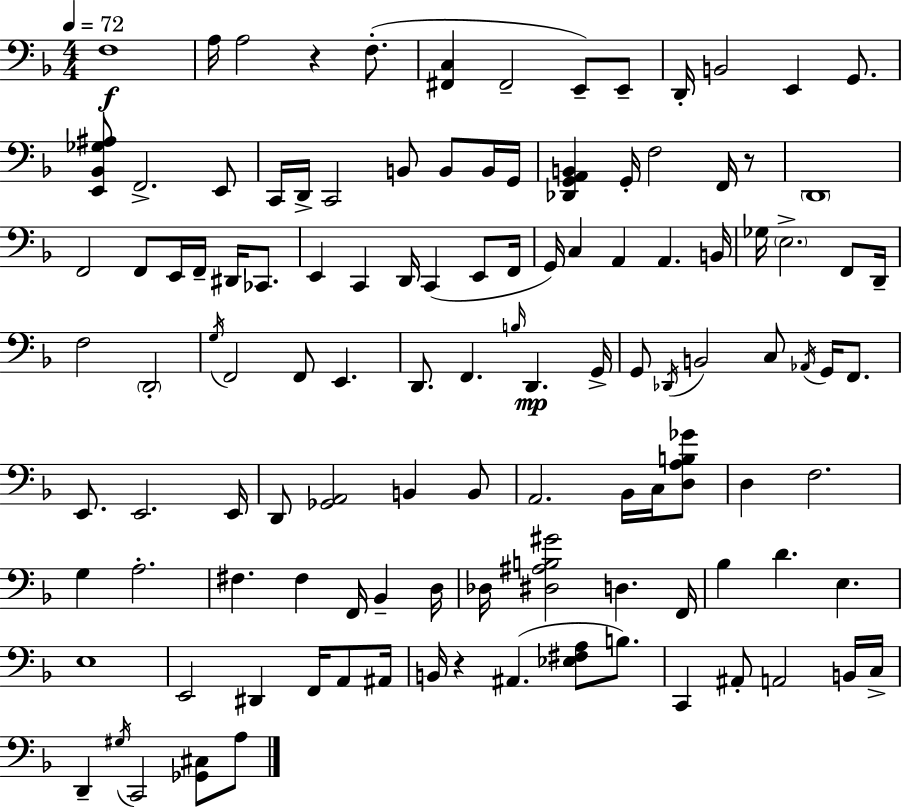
F3/w A3/s A3/h R/q F3/e. [F#2,C3]/q F#2/h E2/e E2/e D2/s B2/h E2/q G2/e. [E2,Bb2,Gb3,A#3]/e F2/h. E2/e C2/s D2/s C2/h B2/e B2/e B2/s G2/s [Db2,G2,A2,B2]/q G2/s F3/h F2/s R/e D2/w F2/h F2/e E2/s F2/s D#2/s Cb2/e. E2/q C2/q D2/s C2/q E2/e F2/s G2/s C3/q A2/q A2/q. B2/s Gb3/s E3/h. F2/e D2/s F3/h D2/h {G3/s} F2/h F2/e E2/q. D2/e. F2/q. {B3/s} D2/q. G2/s G2/e {Db2/s} B2/h C3/e {Ab2/s} G2/s F2/e. E2/e. E2/h. E2/s D2/e [Gb2,A2]/h B2/q B2/e A2/h. Bb2/s C3/s [D3,A3,B3,Gb4]/e D3/q F3/h. G3/q A3/h. F#3/q. F#3/q F2/s Bb2/q D3/s Db3/s [D#3,A#3,B3,G#4]/h D3/q. F2/s Bb3/q D4/q. E3/q. E3/w E2/h D#2/q F2/s A2/e A#2/s B2/s R/q A#2/q. [Eb3,F#3,A3]/e B3/e. C2/q A#2/e A2/h B2/s C3/s D2/q {G#3/s} C2/h [Gb2,C#3]/e A3/e